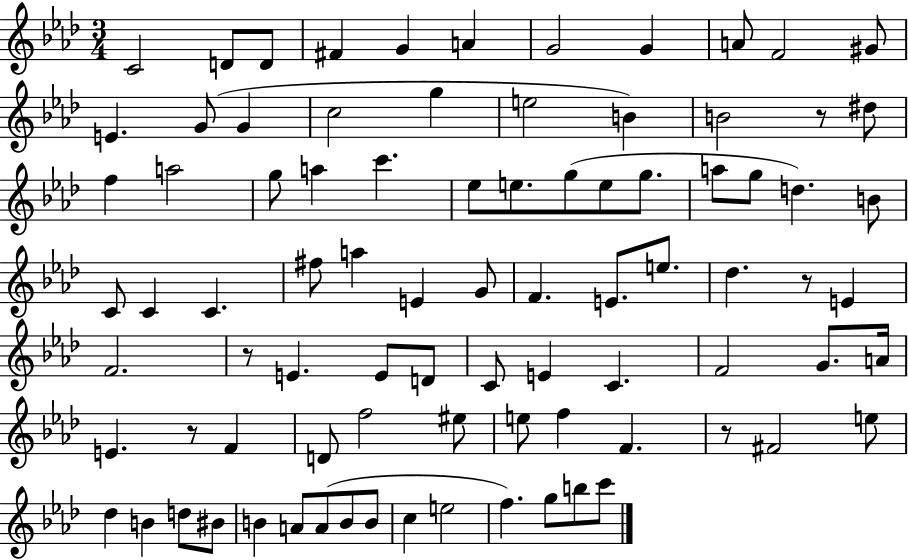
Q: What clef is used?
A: treble